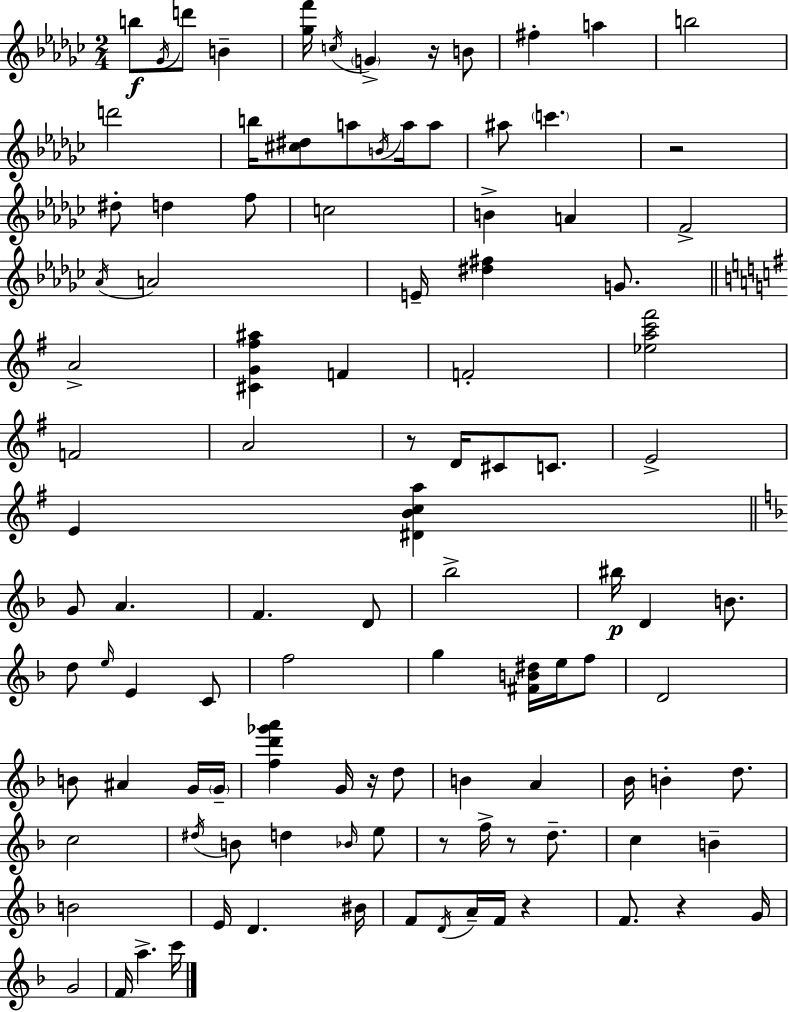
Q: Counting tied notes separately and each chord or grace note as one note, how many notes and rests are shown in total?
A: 107